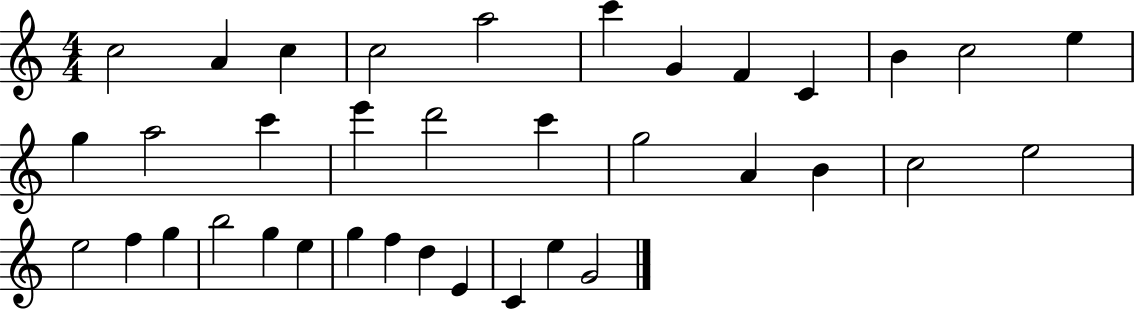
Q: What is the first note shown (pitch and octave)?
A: C5